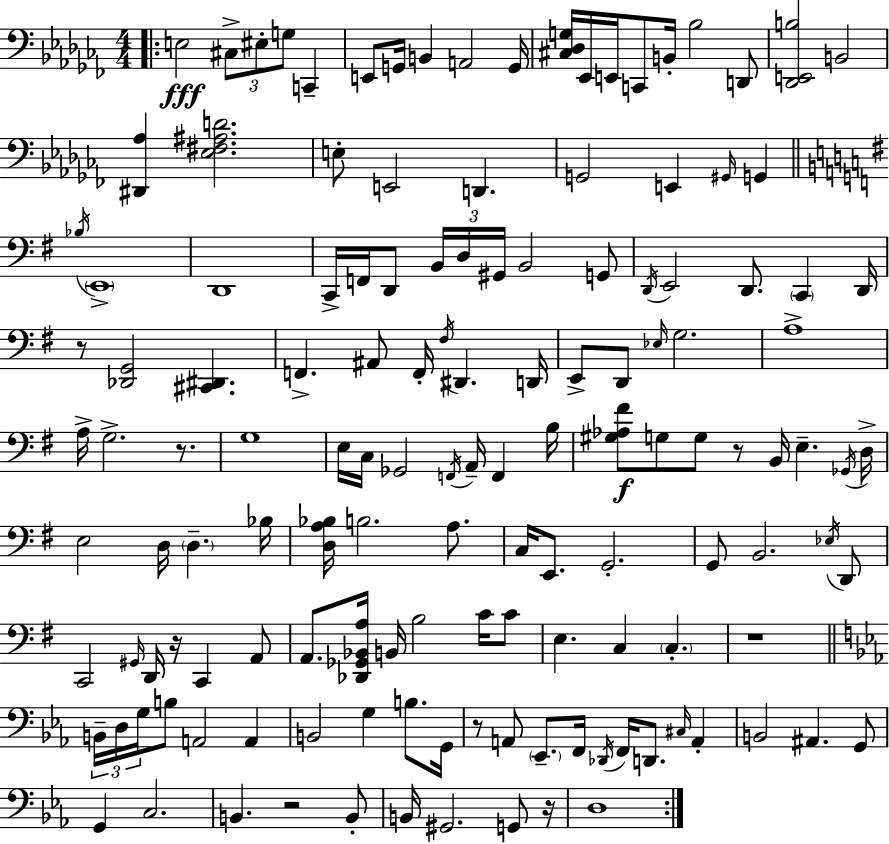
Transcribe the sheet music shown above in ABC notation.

X:1
T:
M:4/4
L:1/8
K:Abm clef=bass
|: !fff!=E,4 (3!accent!^C, .^E, =G, !tenuto!=C,,2 | =E,, =G,,/2 =B,,2 =A,,4 =G,,/2 | [^C,D,=G,]/2 E,,/2 =E,,/2 =C,, .=B,,/2 _B,4 =D,, | [D,,=E,,=B,]4 =B,,4 |
[^D,,A,]2 [E,^F,^A,=D]6 | .=E, =E,,4 =D,,3 | =G,,4 =E,,2 {^G,,/2} =G,,2 ||
K:G clef=bass
{/_B,/2} !accent!E,,8 | D,,8 | !accent!C,,/2 =F,,/2 D,, (3B,,/2 D,/2 ^G,,/2 B,,4 =G,, | {/D,,/2} E,,4 D,,3/2 C,,2 D,,/2 |
z [_D,,G,,]4 [^C,,^D,,]3 | !accent!=F,,3 ^A,, .=F,,/2 {/^F,/2} ^D,,3 =D,,/2 | !accent!E,, D,, {_E,/2} G,6 | !accent!A,8 |
!accent!A,/2 !accent!G,6 z3/2 | G,8 | E,/2 C,/2 _G,,4 {/=F,,/2} !tenuto!A,,/2 =F,,2 B,/2 | !f![^G,_A,F] =G, =G, z B,,/2 !tenuto!E,3 {/_G,,/2} !accent!D,/2 |
E,4 D,/2 !tenuto!D,3 _B,/2 | [D,A,_B,]/2 =B,6 A,3/2 | C,/2 E,,3/2 .G,,6 | G,, B,,6 {/_E,/2} D,, |
C,,4 {^G,,/2} D,,/2 z/2 C,,2 A,, | A,,3/2 [_D,,_G,,_B,,A,]/2 =B,,/2 =B,4 C/2 C | E,3 C,2 .C,3 | z8 ||
K:Cm clef=bass
(3!tenuto!=B,,/2 D,/2 G,/2 =B, =A,,4 =A,,2 | =B,,4 G,2 =B,3/2 G,,/2 | z =A,, !tenuto!E,,3/2 F,,/2 {/_D,,/2} F,,/2 =D,,3/2 {^C,/2} .=A,,2 | =B,,4 ^A,,3 G,, |
G,,2 C,6 | =B,,3 z4 .=B,, | =B,,/2 ^G,,6 =G,, z/2 | D,8 :|